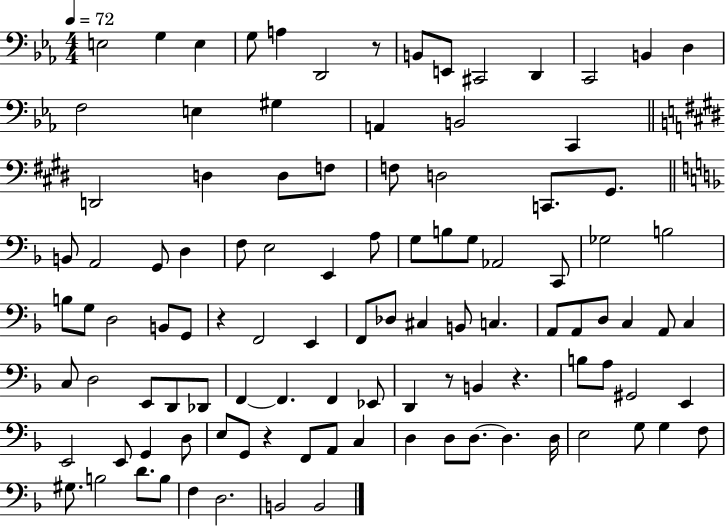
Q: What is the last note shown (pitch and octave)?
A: B2